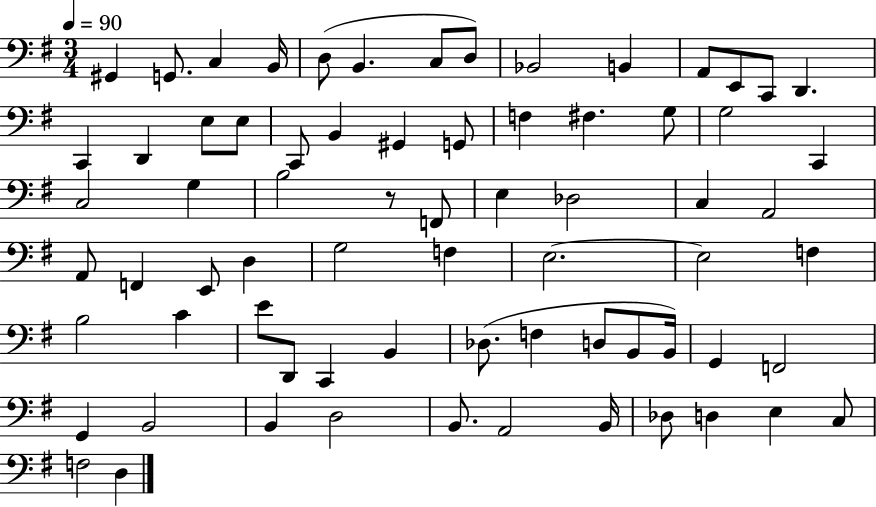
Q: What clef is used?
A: bass